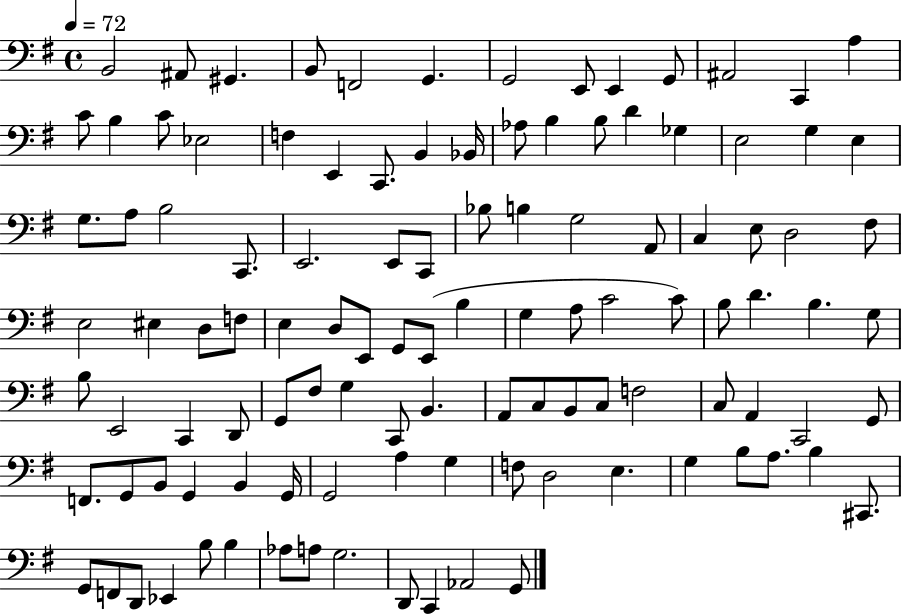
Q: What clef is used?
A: bass